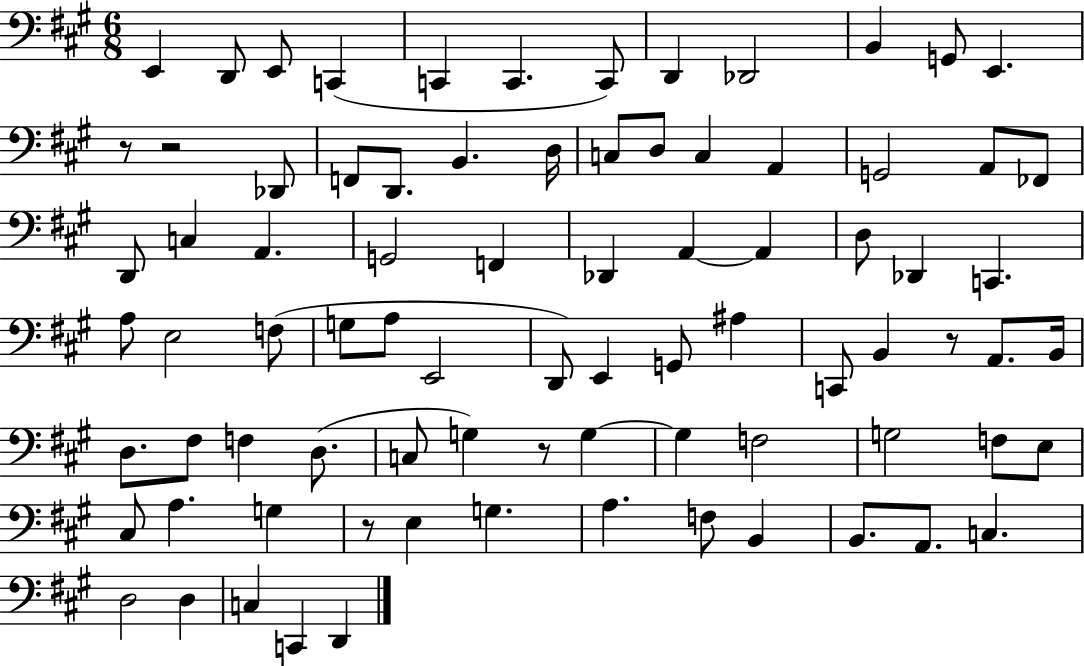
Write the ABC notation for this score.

X:1
T:
M:6/8
L:1/8
K:A clef=bass
E,,2 D,, E,, (=C,,2 | =C,,2 =C,,3 =C,,) | D,,2 _D,,4 | B,,2 =G,, E,,3 |
z z4 _D,, | =F,, D,,3/2 B,,3 D,/2 | =C, D, =C,2 A,,2 | =G,,4 A,, _F,, |
D,, =C,2 A,,3 | =G,,4 =F,,2 | _D,,2 A,,2- A,,2 | D, _D,,2 =C,,3 |
A, E,4 (=F, | =G, A, E,,4 | D,,) E,,2 =G,, ^A,2 | =C,, B,,2 z A,,3/2 B,,/2 |
D,3/2 F, =F,2 (D,3/2 | =C, =G,2) z =G,2- | =G,2 =F,4 | =G,4 =F, E, |
C, A,3 =G,2 | z E,2 =G,3 | A,3 =F, B,,2 | B,,3/2 A,,3/2 =C,3 |
D,4 D,2 | =C,2 =C,,2 D,,2 |]